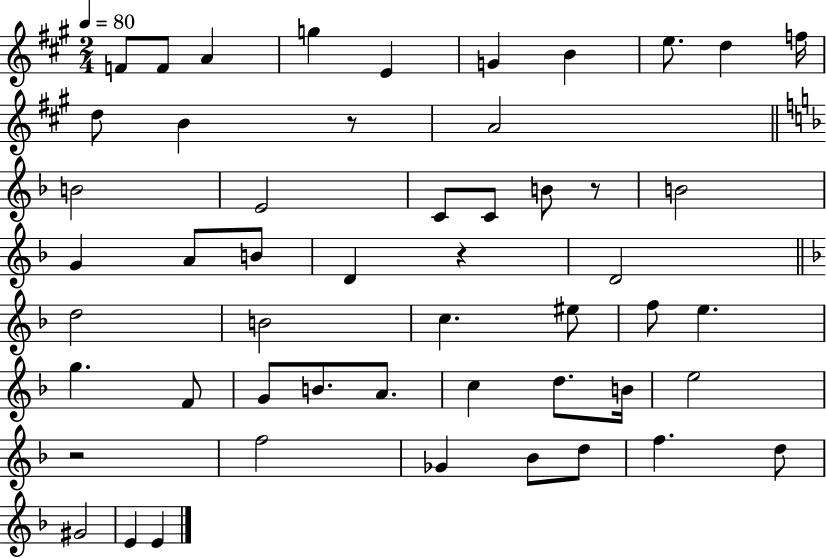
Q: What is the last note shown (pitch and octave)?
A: E4